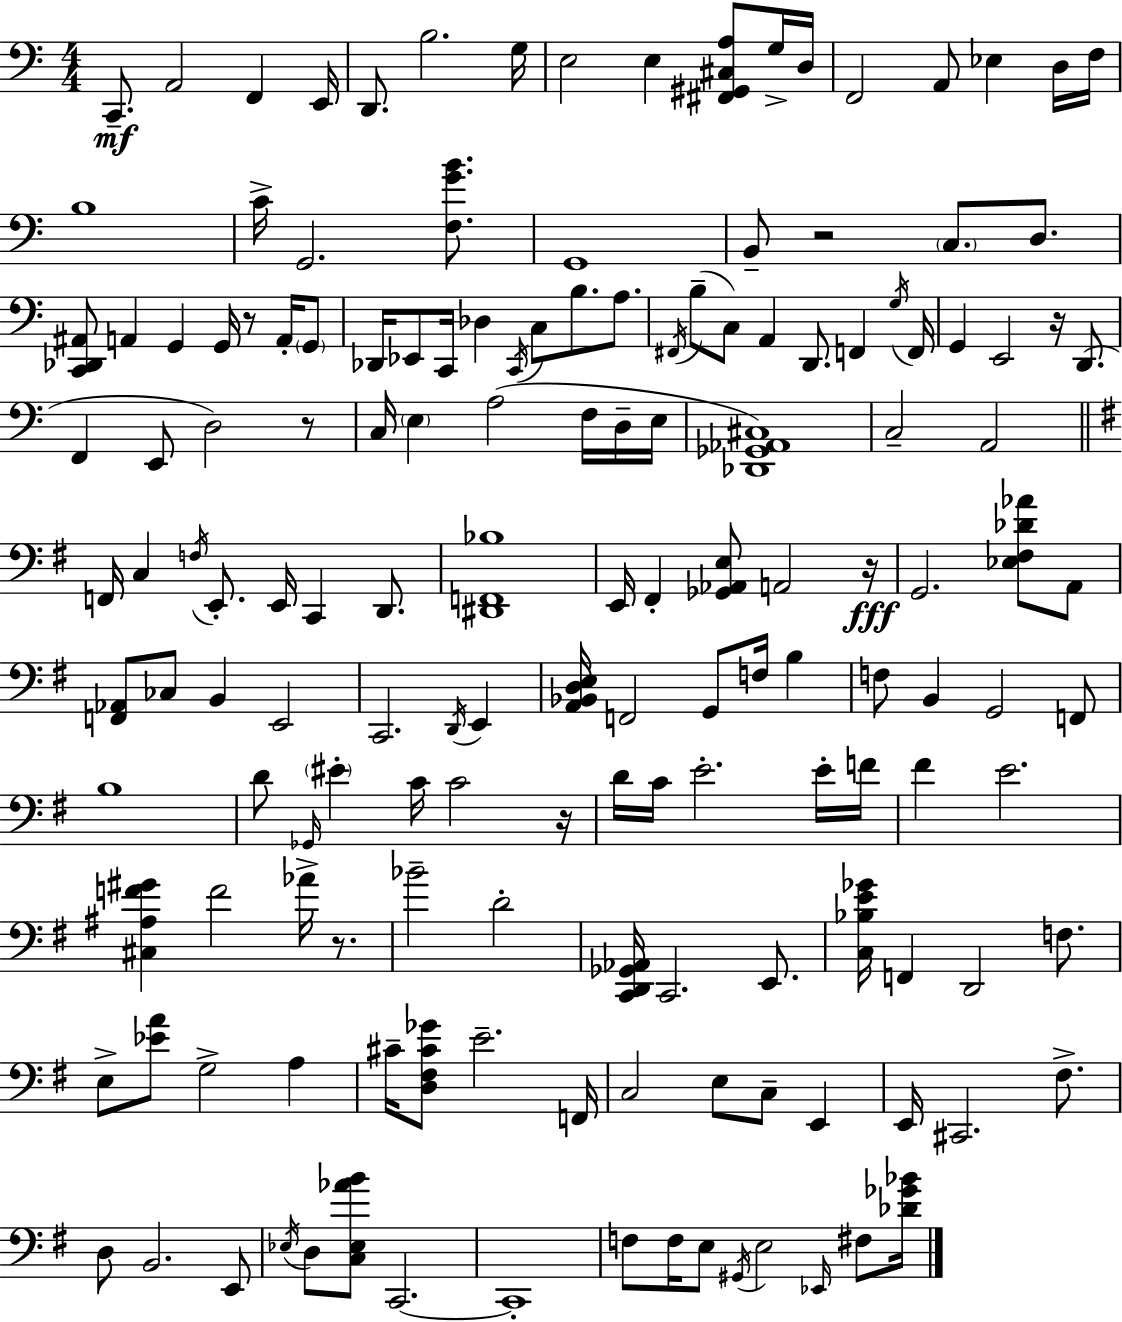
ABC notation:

X:1
T:
M:4/4
L:1/8
K:C clef=bass
!mf!!tenuto!C,,3/2 A,,4 F,,2 E,,/2 | D,,3/2 B,6 G,/2 | E,4 E,2 [^F,,^G,,^C,A,] !accent!=G,/2 D,/2 | F,,4 A,, _E,2 D,/2 F,/2 |
B,8 | !accent!C/2 G,,6 [F,GB]3/2 | G,,8 | !tenuto!B,, z4 C,3/2 D,3/2 |
[C,,_D,,^A,,] =A,,2 G,,2 G,,/2 z .=A,,/2 G,, | _D,,/2 _E,, C,,/2 _D,2 {/C,,/2} C, B,3/2 A,3/2 | {/^F,,/2} (!tenuto!B, C,) A,,2 D,,3/2 =F,,2 {/G,/2} =F,,/2 | G,,2 E,,4 z/2 (D,,3/2 |
F,,2 E,, D,4) z | C,/2 E,2 (A,4 F,/2 !tenuto!D,/2 E,/2 | [_D,,_G,,_A,,^C,]8) | !tenuto!C,4 A,,4 ||
K:G clef=bass
=F,,/2 C,2 {/=F,/2} .E,,3/2 E,,/2 C,,2 D,,3/2 | [^D,,=F,,_B,]8 | E,,/2 .F,,2 [_G,,_A,,E,] =A,,4 !fff!z/2 | G,,6 [_E,F,_D_A] =A,, |
[=F,,_A,,] _C, B,,2 E,,4 | C,,6 {/D,,/2} E,,2 | [A,,_B,,D,E,]/2 =F,,4 G,, =F,/2 =B,2 | =F, B,,2 G,,4 =F,, |
B,8 | D {_G,,/2} .^E2 C/2 C4 z/2 | D/2 C/2 .E6 .E/2 =F/2 | F2 E6 |
[^C,^A,=F^G]2 =F4 !accent!_A/2 z3/2 | !tenuto!_B4 .D4 | [C,,D,,_G,,_A,,]/2 C,,6 E,,3/2 | [C,_B,E_G]/2 =F,,2 D,,4 =F,3/2 |
!accent!E, [_EA] !accent!G,4 A,2 | !tenuto!^C/2 [D,F,^C_G] !tenuto!E6 =F,,/2 | C,4 E, !tenuto!C, E,,2 | E,,/2 ^C,,6 !accent!F,3/2 |
D, B,,6 E,, | {/_E,/2} D, [C,_E,_AB] C,,6- | .C,,8 | =F, =F,/2 E, {/^G,,/2} E,4 {_E,,/2} ^F, [_D_G_B]/2 |]